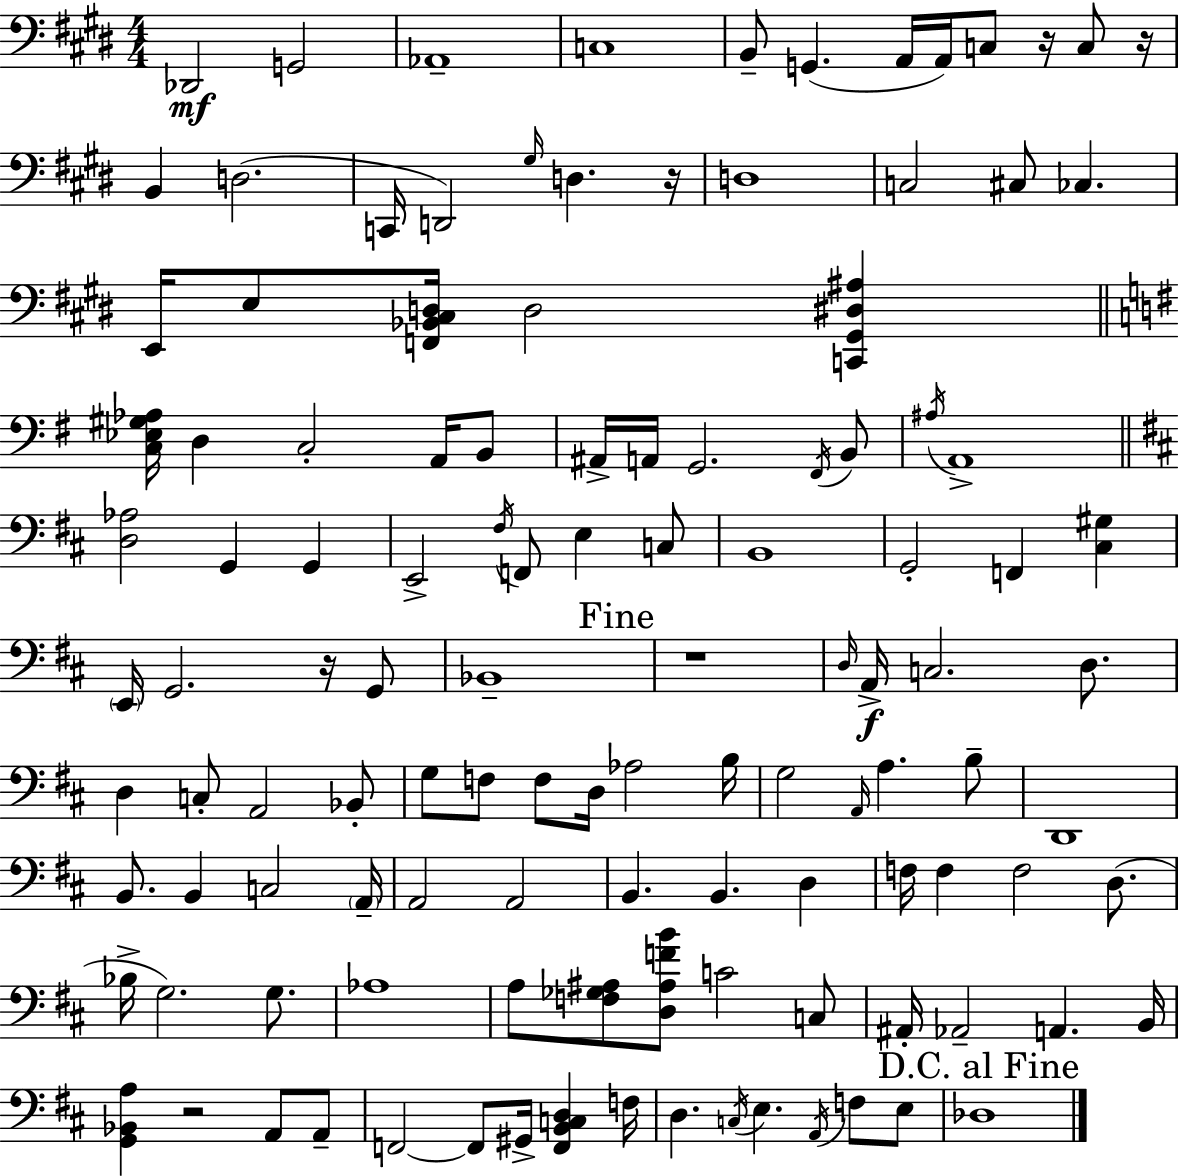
{
  \clef bass
  \numericTimeSignature
  \time 4/4
  \key e \major
  des,2\mf g,2 | aes,1-- | c1 | b,8-- g,4.( a,16 a,16) c8 r16 c8 r16 | \break b,4 d2.( | c,16 d,2) \grace { gis16 } d4. r16 | d1 | c2 cis8 ces4. | \break e,16 e8 <f, bes, cis d>16 d2 <c, gis, dis ais>4 | \bar "||" \break \key g \major <c ees gis aes>16 d4 c2-. a,16 b,8 | ais,16-> a,16 g,2. \acciaccatura { fis,16 } b,8 | \acciaccatura { ais16 } a,1-> | \bar "||" \break \key d \major <d aes>2 g,4 g,4 | e,2-> \acciaccatura { fis16 } f,8 e4 c8 | b,1 | g,2-. f,4 <cis gis>4 | \break \parenthesize e,16 g,2. r16 g,8 | bes,1-- | \once \override Score.RehearsalMark.break-visibility = #begin-of-line-invisible \once \override Score.RehearsalMark.self-alignment-X = #RIGHT \mark "Fine" r1 | \grace { d16 } a,16->\f c2. d8. | \break d4 c8-. a,2 bes,8-. | g8 f8 f8 d16 aes2 b16 | g2 \grace { a,16 } a4. b8-- | d,1 | \break b,8. b,4 c2 \parenthesize a,16-- | a,2 a,2 | b,4. b,4. d4 | f16 f4 f2 d8.( | \break bes16-> g2.) g8. | aes1 | a8 <f ges ais>8 <d ais f' b'>8 c'2 c8 | ais,16-. aes,2-- a,4. b,16 | \break <g, bes, a>4 r2 a,8 a,8-- | f,2~ f,8 gis,16-> <f, b, c d>4 f16 | d4. \acciaccatura { c16 } e4. \acciaccatura { a,16 } f8 e8 | des1 | \break \once \override Score.RehearsalMark.break-visibility = #begin-of-line-invisible \once \override Score.RehearsalMark.self-alignment-X = #RIGHT \mark "D.C. al Fine" \bar "|."
}